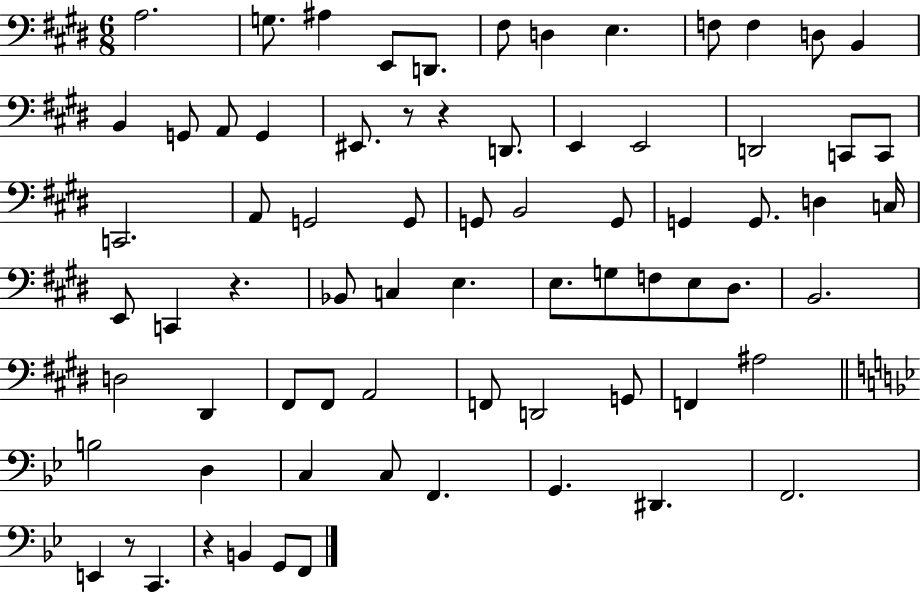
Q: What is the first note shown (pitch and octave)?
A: A3